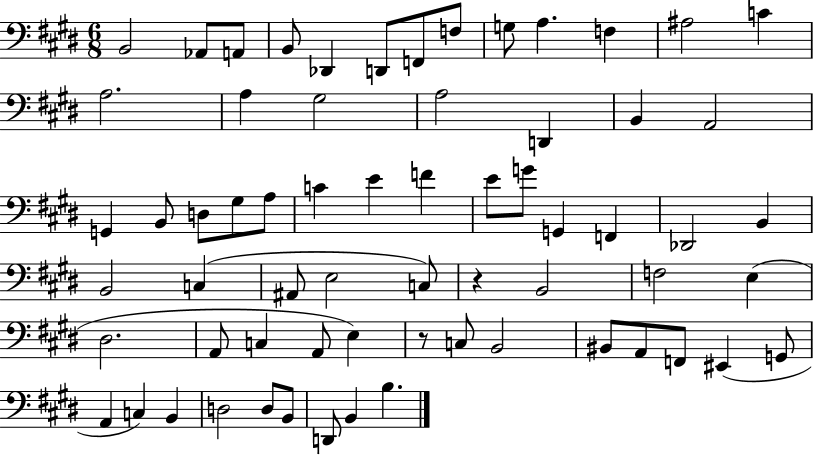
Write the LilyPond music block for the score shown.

{
  \clef bass
  \numericTimeSignature
  \time 6/8
  \key e \major
  b,2 aes,8 a,8 | b,8 des,4 d,8 f,8 f8 | g8 a4. f4 | ais2 c'4 | \break a2. | a4 gis2 | a2 d,4 | b,4 a,2 | \break g,4 b,8 d8 gis8 a8 | c'4 e'4 f'4 | e'8 g'8 g,4 f,4 | des,2 b,4 | \break b,2 c4( | ais,8 e2 c8) | r4 b,2 | f2 e4( | \break dis2. | a,8 c4 a,8 e4) | r8 c8 b,2 | bis,8 a,8 f,8 eis,4( g,8 | \break a,4 c4) b,4 | d2 d8 b,8 | d,8 b,4 b4. | \bar "|."
}